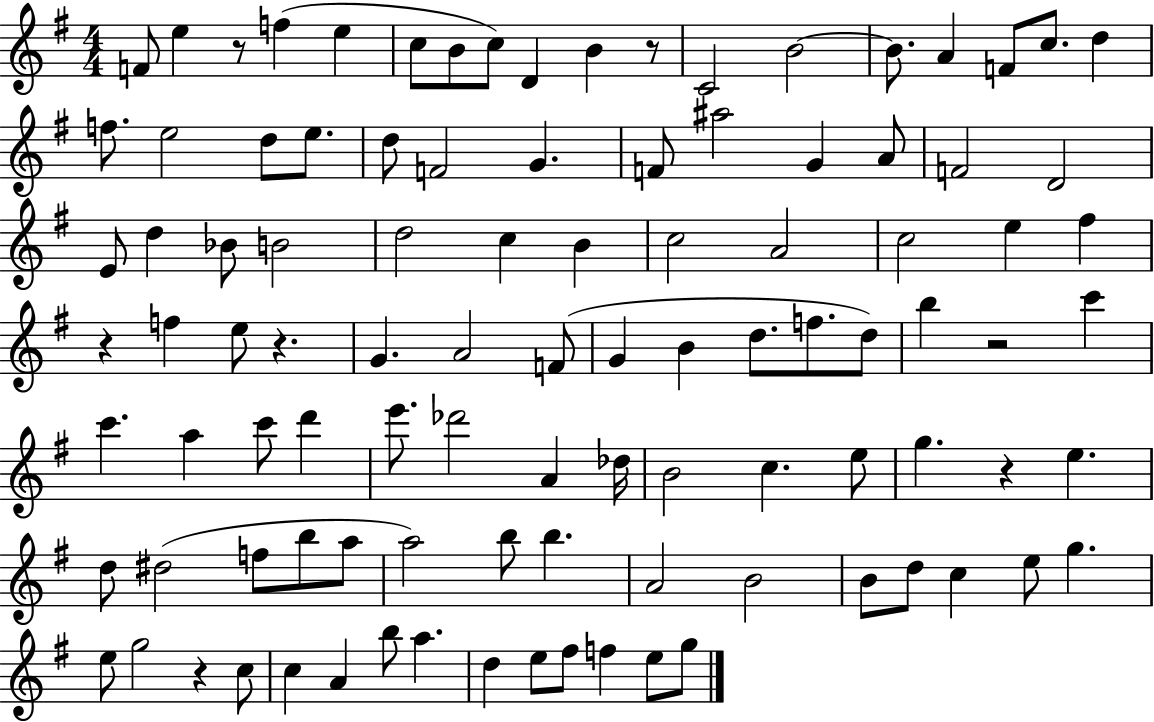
F4/e E5/q R/e F5/q E5/q C5/e B4/e C5/e D4/q B4/q R/e C4/h B4/h B4/e. A4/q F4/e C5/e. D5/q F5/e. E5/h D5/e E5/e. D5/e F4/h G4/q. F4/e A#5/h G4/q A4/e F4/h D4/h E4/e D5/q Bb4/e B4/h D5/h C5/q B4/q C5/h A4/h C5/h E5/q F#5/q R/q F5/q E5/e R/q. G4/q. A4/h F4/e G4/q B4/q D5/e. F5/e. D5/e B5/q R/h C6/q C6/q. A5/q C6/e D6/q E6/e. Db6/h A4/q Db5/s B4/h C5/q. E5/e G5/q. R/q E5/q. D5/e D#5/h F5/e B5/e A5/e A5/h B5/e B5/q. A4/h B4/h B4/e D5/e C5/q E5/e G5/q. E5/e G5/h R/q C5/e C5/q A4/q B5/e A5/q. D5/q E5/e F#5/e F5/q E5/e G5/e